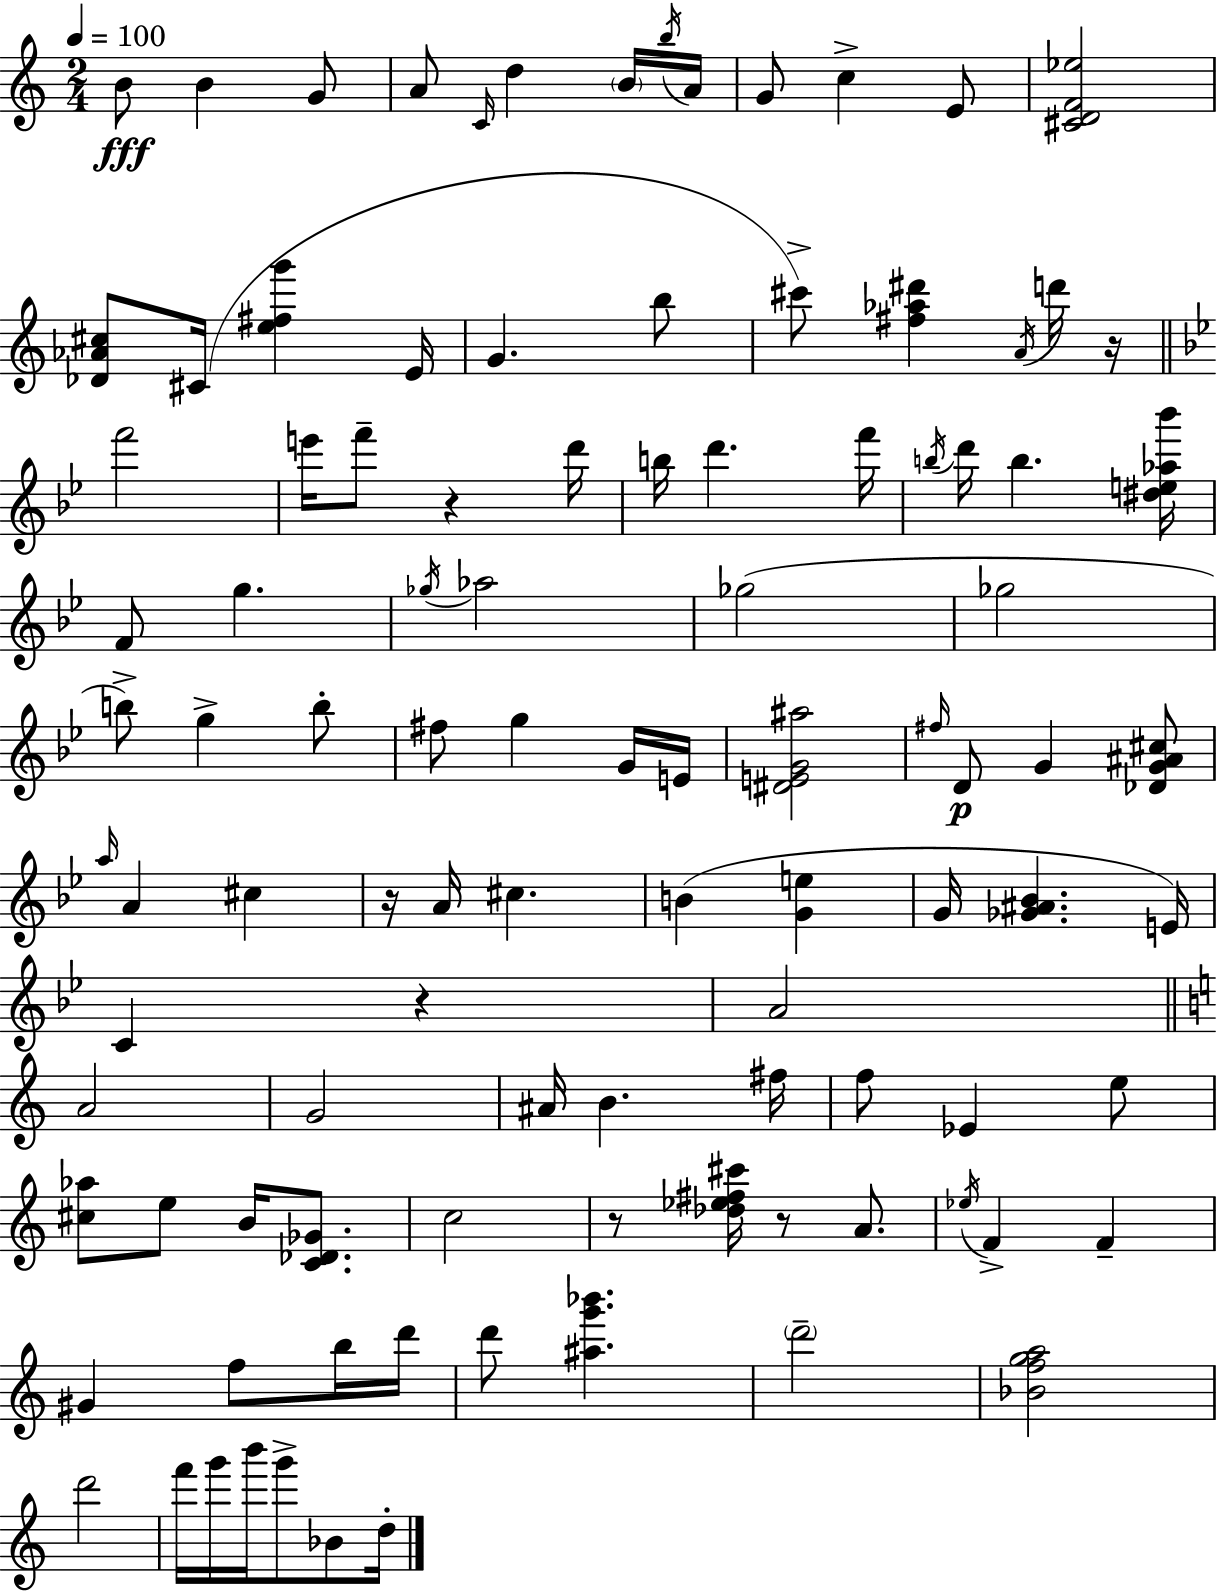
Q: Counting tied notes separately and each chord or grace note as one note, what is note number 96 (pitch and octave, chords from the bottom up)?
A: Bb4